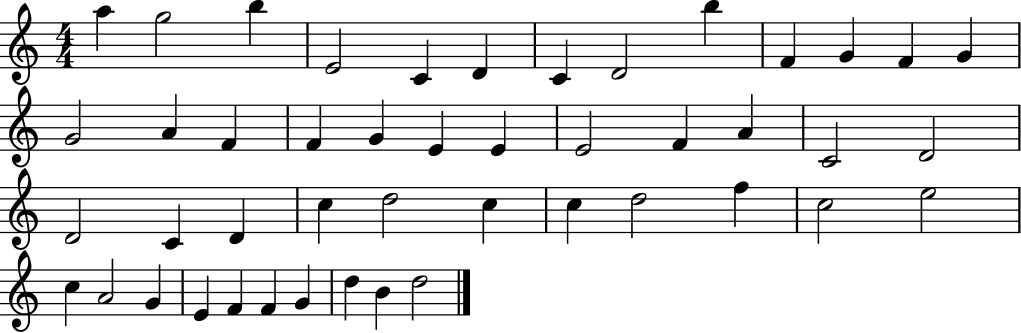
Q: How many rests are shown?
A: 0